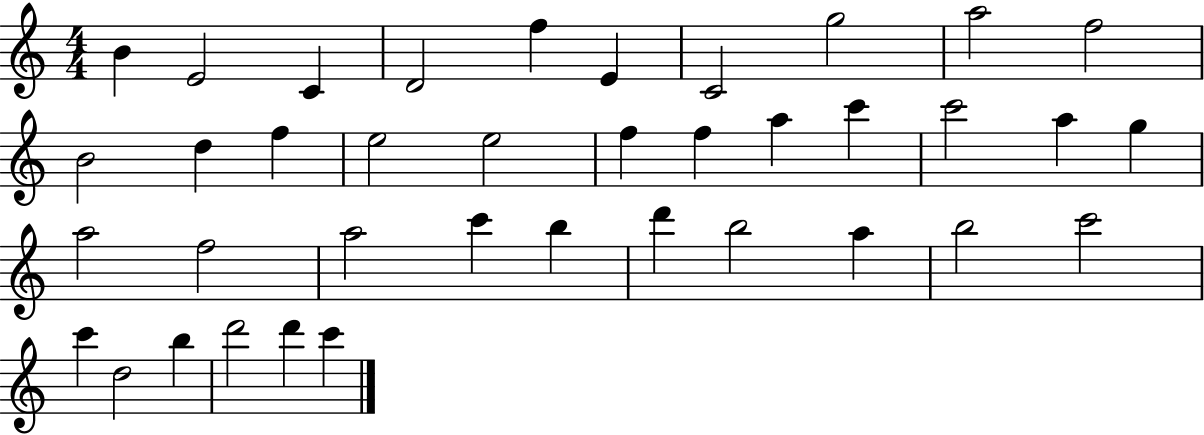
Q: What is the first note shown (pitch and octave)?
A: B4